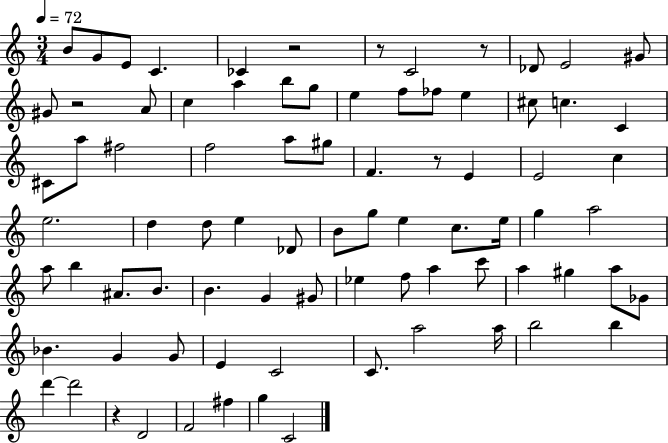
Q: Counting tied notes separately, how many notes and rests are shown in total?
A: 82